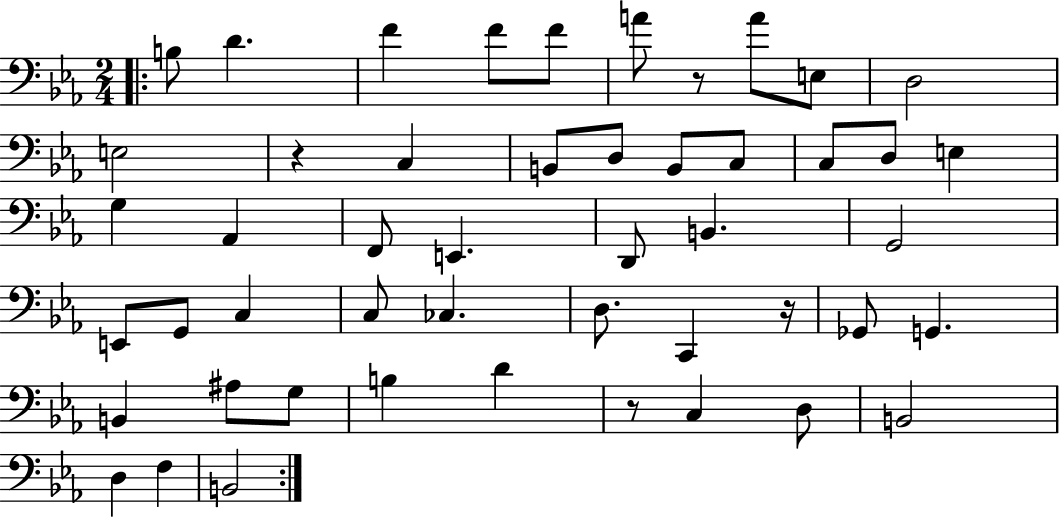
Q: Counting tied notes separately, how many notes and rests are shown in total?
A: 49